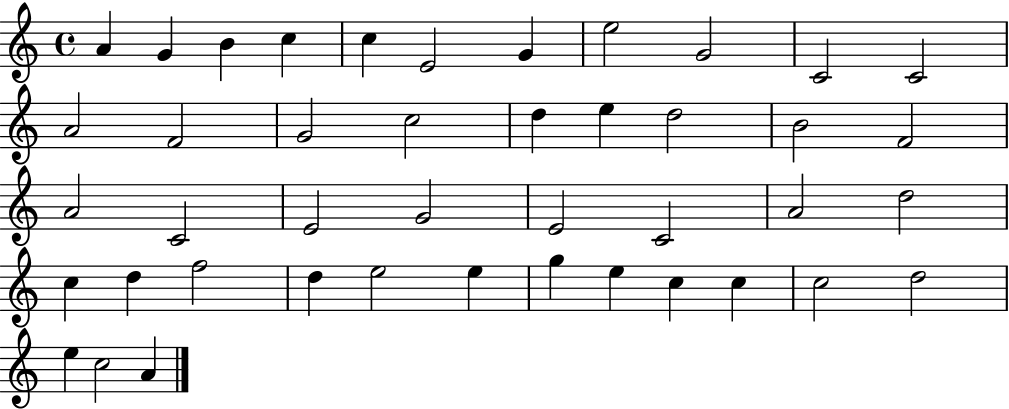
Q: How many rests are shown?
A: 0